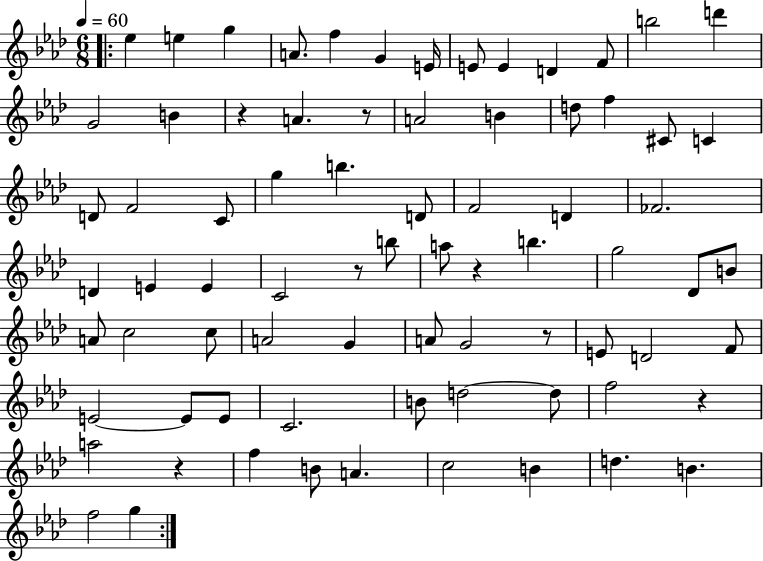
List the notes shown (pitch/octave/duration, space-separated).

Eb5/q E5/q G5/q A4/e. F5/q G4/q E4/s E4/e E4/q D4/q F4/e B5/h D6/q G4/h B4/q R/q A4/q. R/e A4/h B4/q D5/e F5/q C#4/e C4/q D4/e F4/h C4/e G5/q B5/q. D4/e F4/h D4/q Fb4/h. D4/q E4/q E4/q C4/h R/e B5/e A5/e R/q B5/q. G5/h Db4/e B4/e A4/e C5/h C5/e A4/h G4/q A4/e G4/h R/e E4/e D4/h F4/e E4/h E4/e E4/e C4/h. B4/e D5/h D5/e F5/h R/q A5/h R/q F5/q B4/e A4/q. C5/h B4/q D5/q. B4/q. F5/h G5/q